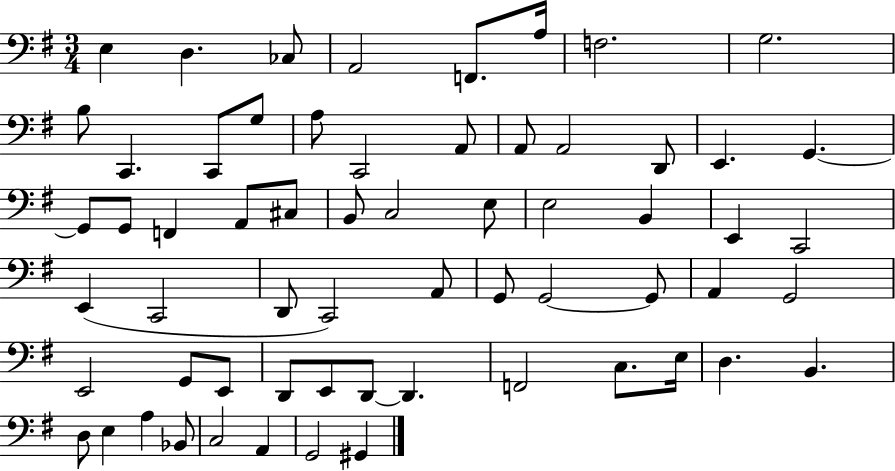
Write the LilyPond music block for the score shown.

{
  \clef bass
  \numericTimeSignature
  \time 3/4
  \key g \major
  e4 d4. ces8 | a,2 f,8. a16 | f2. | g2. | \break b8 c,4. c,8 g8 | a8 c,2 a,8 | a,8 a,2 d,8 | e,4. g,4.~ | \break g,8 g,8 f,4 a,8 cis8 | b,8 c2 e8 | e2 b,4 | e,4 c,2 | \break e,4( c,2 | d,8 c,2) a,8 | g,8 g,2~ g,8 | a,4 g,2 | \break e,2 g,8 e,8 | d,8 e,8 d,8~ d,4. | f,2 c8. e16 | d4. b,4. | \break d8 e4 a4 bes,8 | c2 a,4 | g,2 gis,4 | \bar "|."
}